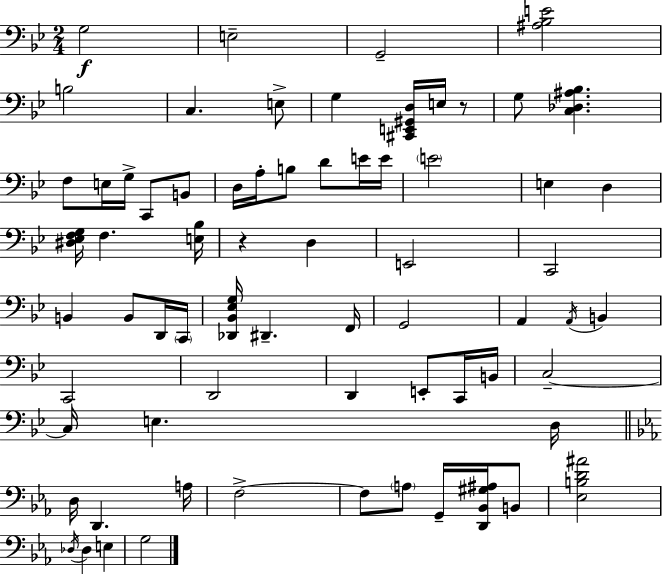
G3/h E3/h G2/h [A#3,Bb3,E4]/h B3/h C3/q. E3/e G3/q [C#2,E2,G#2,D3]/s E3/s R/e G3/e [C3,Db3,A#3,Bb3]/q. F3/e E3/s G3/s C2/e B2/e D3/s A3/s B3/e D4/e E4/s E4/s E4/h E3/q D3/q [D#3,Eb3,F3,G3]/s F3/q. [E3,Bb3]/s R/q D3/q E2/h C2/h B2/q B2/e D2/s C2/s [Db2,Bb2,Eb3,G3]/s D#2/q. F2/s G2/h A2/q {A2/s} B2/q C2/h D2/h D2/q E2/e C2/s B2/s C3/h C3/s E3/q. D3/s D3/s D2/q. A3/s F3/h F3/e A3/e G2/s [D2,Bb2,G#3,A#3]/s B2/e [Eb3,B3,D4,A#4]/h {Db3/s} Db3/q E3/q G3/h